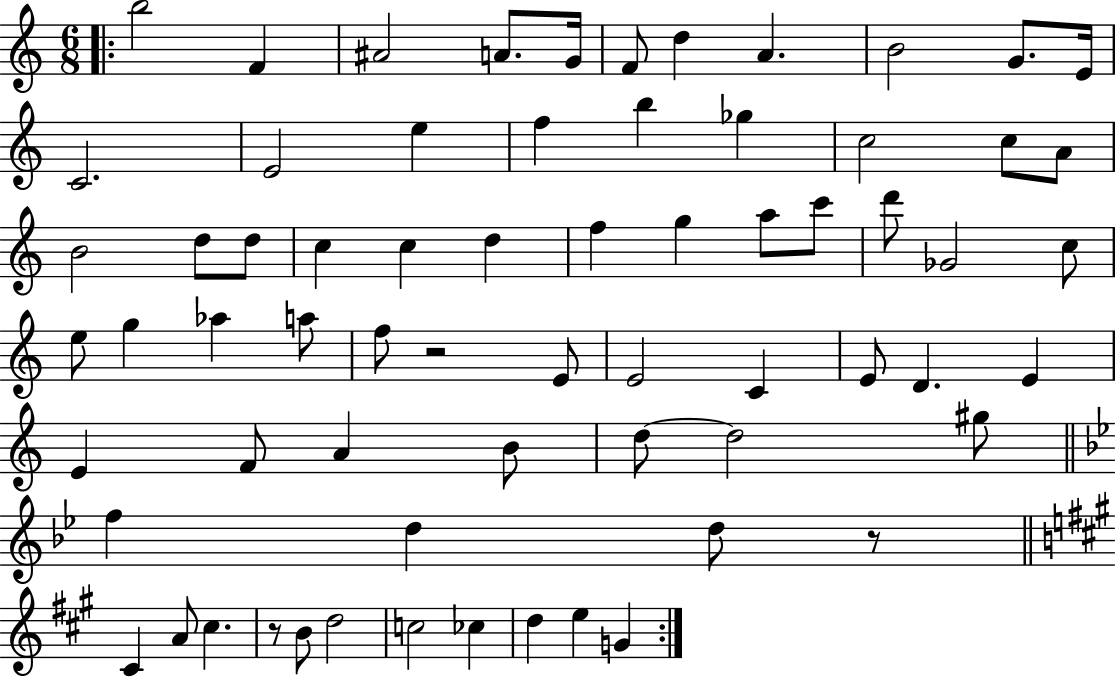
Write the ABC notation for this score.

X:1
T:
M:6/8
L:1/8
K:C
|: b4 F2 | ^A4 =A3/2 G/2 | F d2 A3 | B4 G3/2 E/2 |
C6 | E4 e2 | f2 b2 _g2 | c4 c A |
B4 d d | c2 c2 d2 | f2 g2 a c' | d' _G4 c |
e g2 _a2 =a | f z4 E | E4 C2 | E D3 E2 |
E2 F A2 B | d- d4 ^g ||
K:Bb
f2 d2 d z ||
K:A
C2 A c3 | z B d4 | =c4 _c2 | d2 e2 =G2 :|